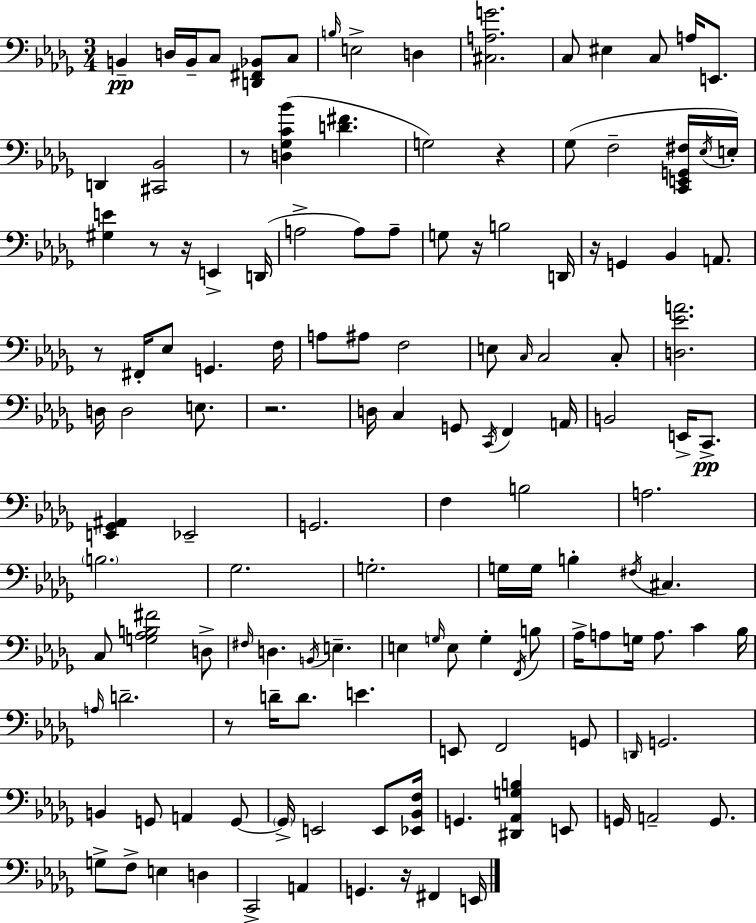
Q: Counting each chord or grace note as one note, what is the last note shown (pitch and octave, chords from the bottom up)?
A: E2